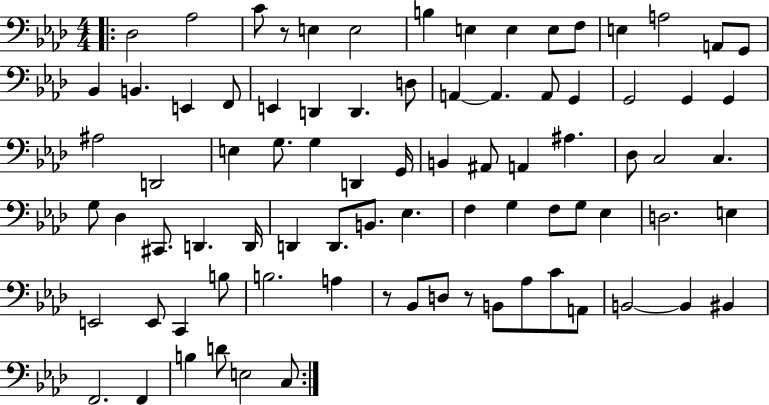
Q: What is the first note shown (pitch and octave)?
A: Db3